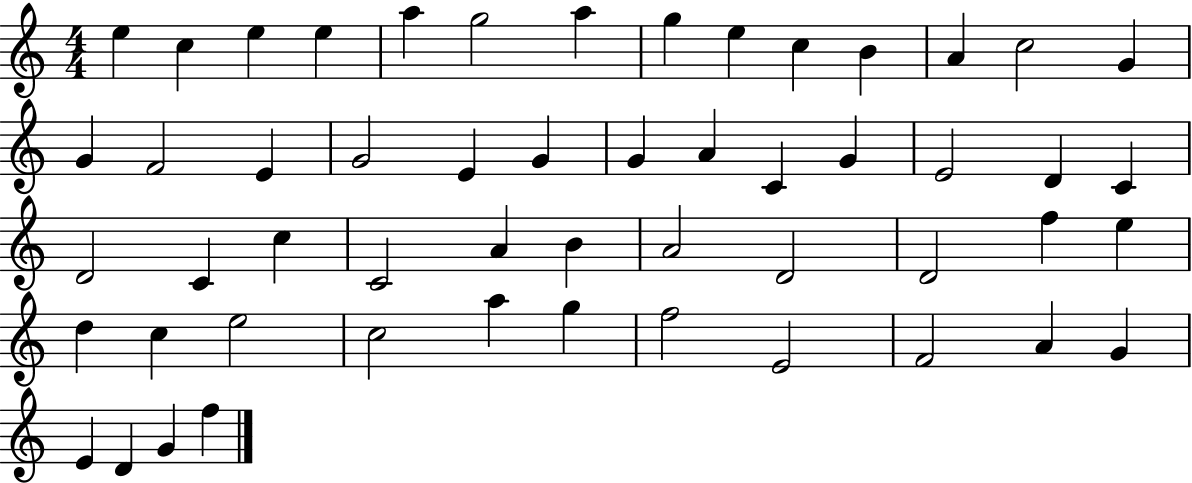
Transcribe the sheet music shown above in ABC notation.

X:1
T:
M:4/4
L:1/8
K:C
e2 c2 e2 e2 | a2 g4 a2 | g2 e2 c2 B2 | A2 c4 G2 |
G2 F4 E2 | G4 E2 G2 | G2 A2 C2 G2 | E4 D2 C2 |
D4 C2 c2 | C4 A2 B2 | A4 D4 | D4 f2 e2 |
d2 c2 e4 | c4 a2 g2 | f4 E4 | F4 A2 G2 |
E2 D2 G2 f2 |]